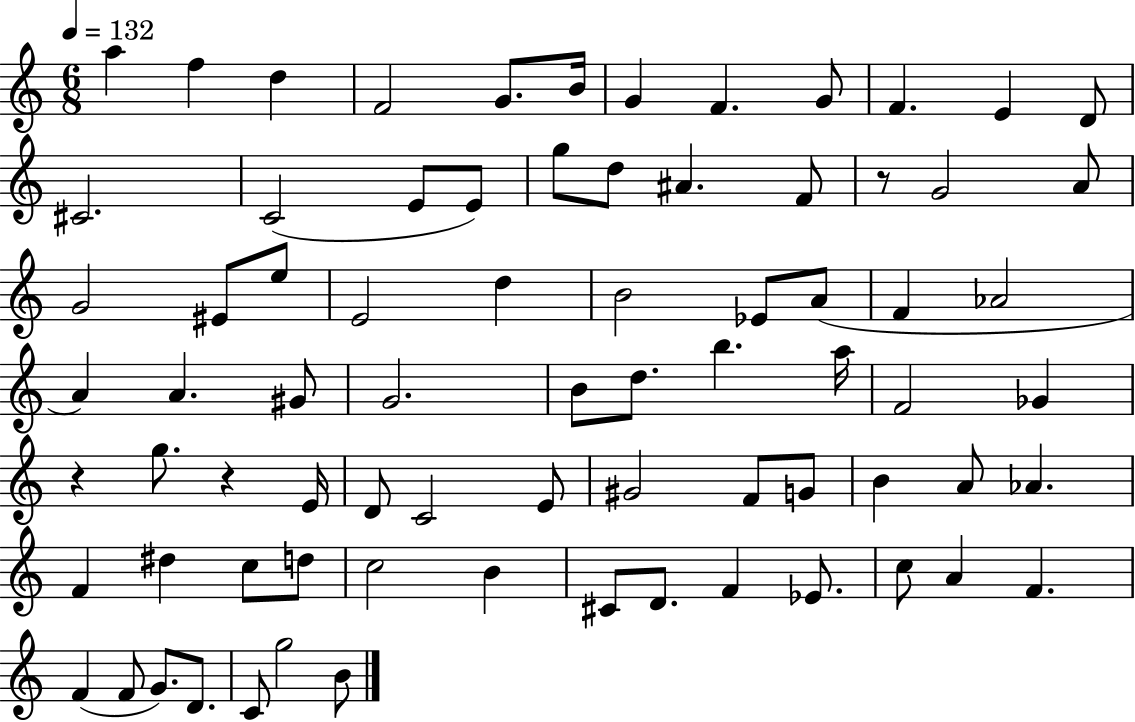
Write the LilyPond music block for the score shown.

{
  \clef treble
  \numericTimeSignature
  \time 6/8
  \key c \major
  \tempo 4 = 132
  a''4 f''4 d''4 | f'2 g'8. b'16 | g'4 f'4. g'8 | f'4. e'4 d'8 | \break cis'2. | c'2( e'8 e'8) | g''8 d''8 ais'4. f'8 | r8 g'2 a'8 | \break g'2 eis'8 e''8 | e'2 d''4 | b'2 ees'8 a'8( | f'4 aes'2 | \break a'4) a'4. gis'8 | g'2. | b'8 d''8. b''4. a''16 | f'2 ges'4 | \break r4 g''8. r4 e'16 | d'8 c'2 e'8 | gis'2 f'8 g'8 | b'4 a'8 aes'4. | \break f'4 dis''4 c''8 d''8 | c''2 b'4 | cis'8 d'8. f'4 ees'8. | c''8 a'4 f'4. | \break f'4( f'8 g'8.) d'8. | c'8 g''2 b'8 | \bar "|."
}